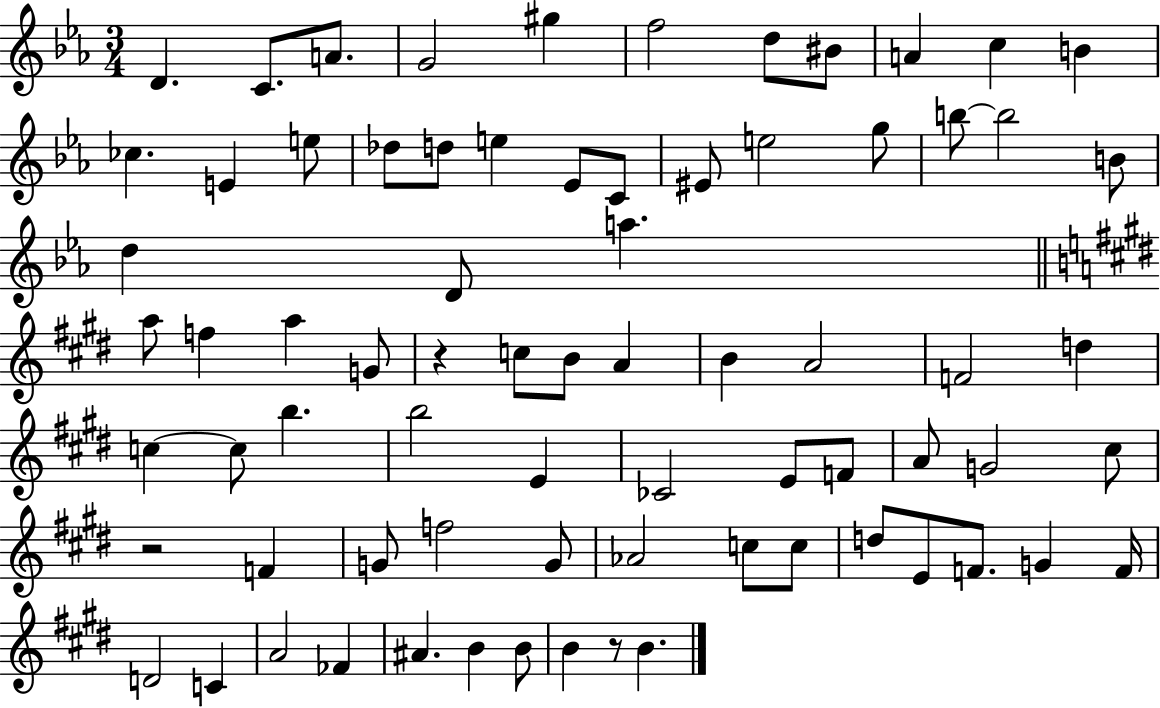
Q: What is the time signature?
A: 3/4